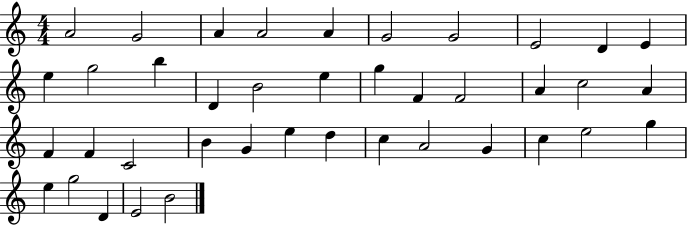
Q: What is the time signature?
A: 4/4